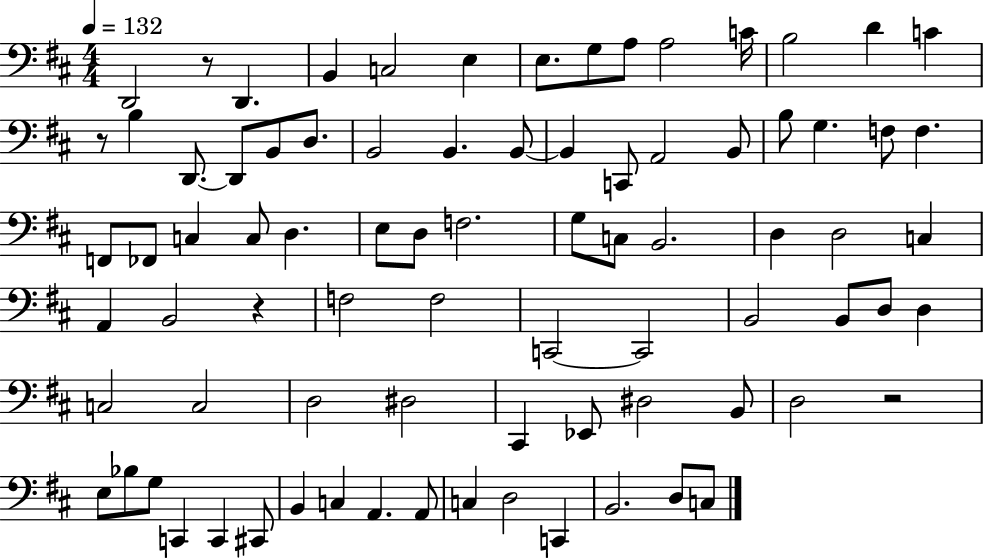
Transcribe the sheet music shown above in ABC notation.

X:1
T:
M:4/4
L:1/8
Q:1/4=132
K:D clef=bass
D,,4 z D,,3 | B,,2 =C,4 E,2 | E,3/2 G, A, A,4 =C/2 | B,4 D2 =C2 |
z B,2 D,,3/2- D,, B,, D,3/2 | B,,4 B,,3 B,,- | B,,2 =C,, A,,4 B,, | B, G,3 =F, =F,3 |
=F,, _F,, =C,2 =C, D,3 | E, D, =F,6 | G, =C, B,,6 | D,2 D,4 =C,2 |
A,,2 B,,4 z2 | =F,4 =F,4 | =C,,4- =C,,4 | B,,4 B,, D, D,2 |
=C,4 =C,4 | D,4 ^D,4 | C,,2 _E,, ^D,4 B,, | D,4 z4 |
E, _B, G, =C,,2 =C,,2 ^C,, | B,,2 =C,2 A,,3 A,, | =C,2 D,4 =C,,2 | B,,6 D, =C, |]